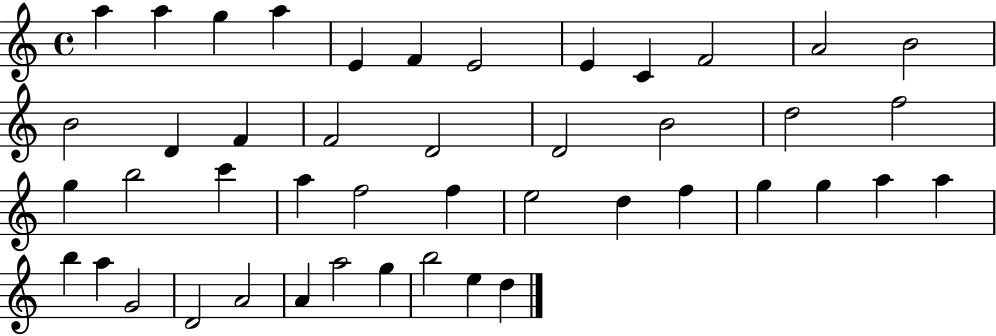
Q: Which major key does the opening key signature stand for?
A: C major